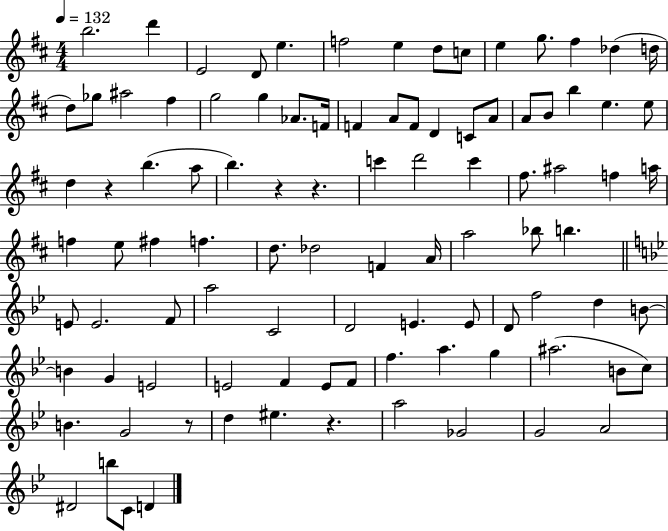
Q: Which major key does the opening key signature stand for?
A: D major